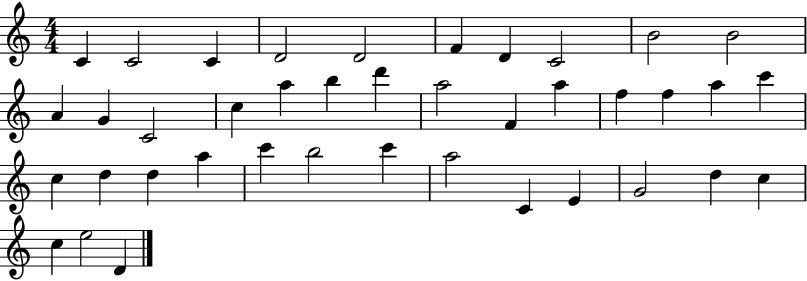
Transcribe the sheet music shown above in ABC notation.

X:1
T:
M:4/4
L:1/8
K:C
C2 C4 C2 | D4 D4 | F2 D2 C4 | B4 B4 |
A2 G2 C4 | c2 a2 b2 d'2 | a4 F2 a2 | f2 f2 a2 c'2 |
c2 d2 d2 a2 | c'2 b4 c'2 | a4 C2 E2 | G4 d2 c2 |
c2 e4 D2 |]